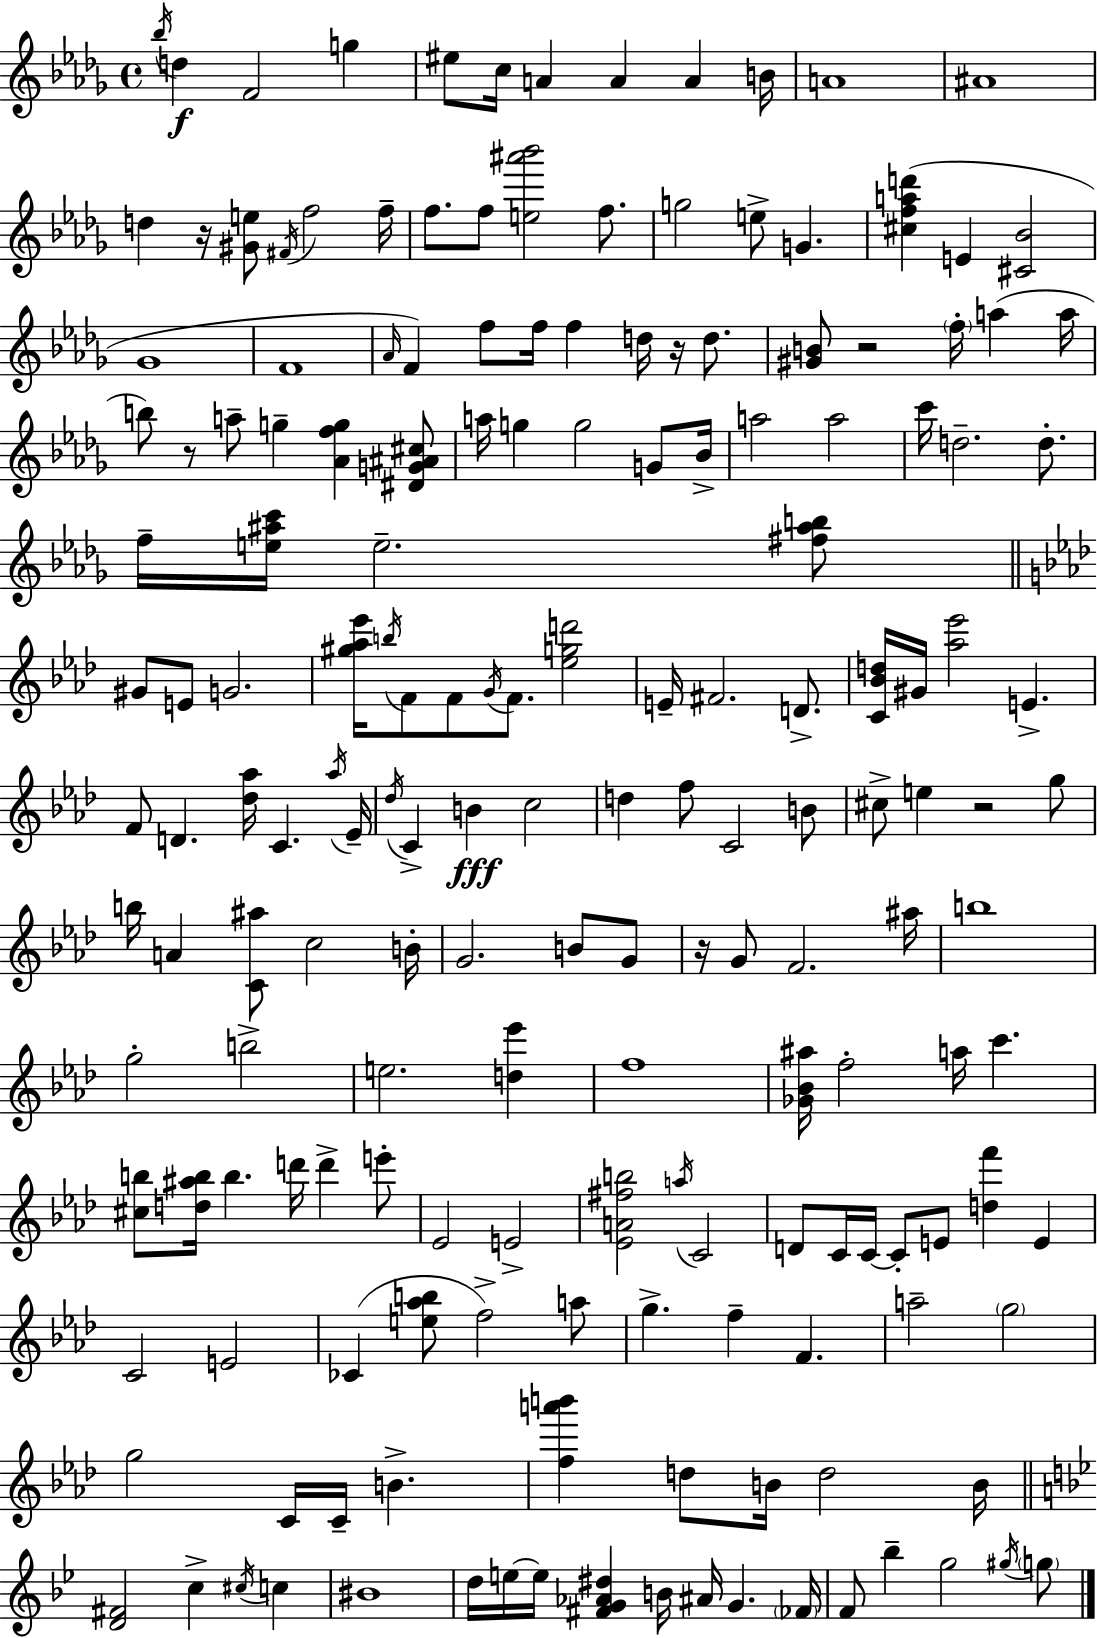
{
  \clef treble
  \time 4/4
  \defaultTimeSignature
  \key bes \minor
  \acciaccatura { bes''16 }\f d''4 f'2 g''4 | eis''8 c''16 a'4 a'4 a'4 b'16 | a'1 | ais'1 | \break d''4 r16 <gis' e''>8 \acciaccatura { fis'16 } f''2 f''16-- | f''8. f''8 <e'' ais''' bes'''>2 f''8. | g''2 e''8-> g'4. | <cis'' f'' a'' d'''>4( e'4 <cis' bes'>2 | \break ges'1 | f'1 | \grace { aes'16 }) f'4 f''8 f''16 f''4 d''16 r16 d''8. | <gis' b'>8 r2 \parenthesize f''16-. a''4( a''16 | \break b''8) r8 a''8-- g''4-- <aes' f'' g''>4 <dis' g' ais' cis''>8 | a''16 g''4 g''2 g'8 bes'16-> | a''2 a''2 | c'''16 d''2.-- d''8.-. | \break f''16-- <e'' ais'' c'''>16 e''2.-- <fis'' ais'' b''>8 | \bar "||" \break \key aes \major gis'8 e'8 g'2. | <gis'' aes'' ees'''>16 \acciaccatura { b''16 } f'8 f'8 \acciaccatura { g'16 } f'8. <ees'' g'' d'''>2 | e'16-- fis'2. d'8.-> | <c' bes' d''>16 gis'16 <aes'' ees'''>2 e'4.-> | \break f'8 d'4. <des'' aes''>16 c'4. \acciaccatura { aes''16 } ees'16-- | \acciaccatura { des''16 } c'4-> b'4\fff c''2 | d''4 f''8 c'2 b'8 | cis''8-> e''4 r2 g''8 | \break b''16 a'4 <c' ais''>8 c''2 b'16-. | g'2. b'8 g'8 | r16 g'8 f'2. ais''16 | b''1 | \break g''2-. b''2-> | e''2. <d'' ees'''>4 | f''1 | <ges' bes' ais''>16 f''2-. a''16 c'''4. | \break <cis'' b''>8 <d'' ais'' b''>16 b''4. d'''16 d'''4-> e'''8-. | ees'2 e'2-> | <ees' a' fis'' b''>2 \acciaccatura { a''16 } c'2 | d'8 c'16 c'16~ c'8-. e'8 <d'' f'''>4 e'4 | \break c'2 e'2 | ces'4( <e'' aes'' b''>8 f''2->) a''8 | g''4.-> f''4-- f'4. | a''2-- \parenthesize g''2 | \break g''2 c'16 c'16-- b'4.-> | <f'' a''' b'''>4 d''8 b'16 d''2 b'16 | \bar "||" \break \key bes \major <d' fis'>2 c''4-> \acciaccatura { cis''16 } c''4 | bis'1 | d''16 e''16~ e''16 <fis' g' aes' dis''>4 b'16 ais'16 g'4. \parenthesize fes'16 | f'8 bes''4-- g''2 \acciaccatura { gis''16 } \parenthesize g''8 | \break \bar "|."
}